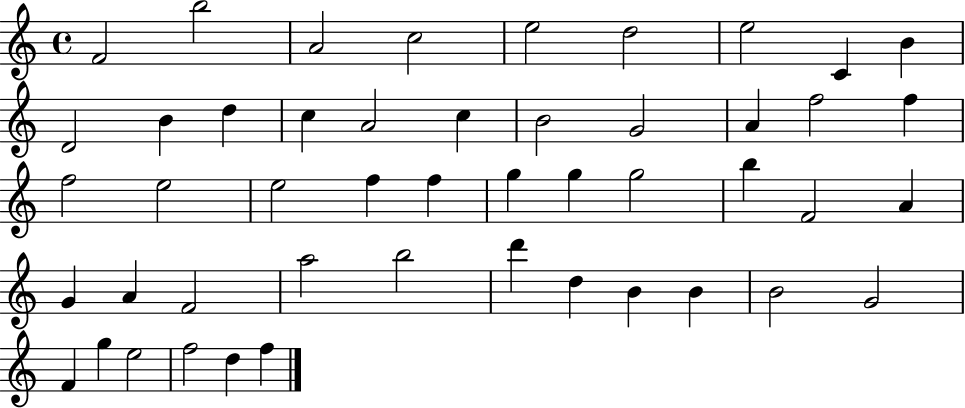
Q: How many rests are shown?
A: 0